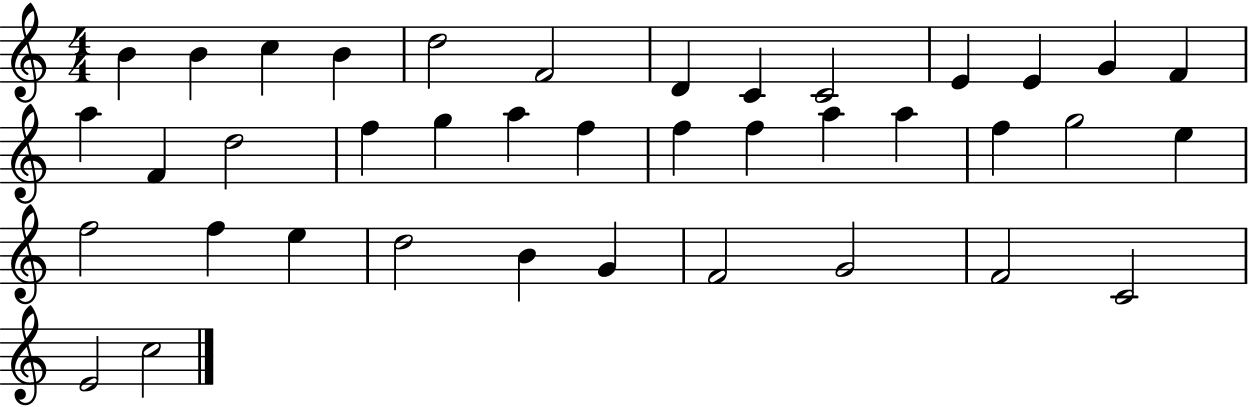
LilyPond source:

{
  \clef treble
  \numericTimeSignature
  \time 4/4
  \key c \major
  b'4 b'4 c''4 b'4 | d''2 f'2 | d'4 c'4 c'2 | e'4 e'4 g'4 f'4 | \break a''4 f'4 d''2 | f''4 g''4 a''4 f''4 | f''4 f''4 a''4 a''4 | f''4 g''2 e''4 | \break f''2 f''4 e''4 | d''2 b'4 g'4 | f'2 g'2 | f'2 c'2 | \break e'2 c''2 | \bar "|."
}